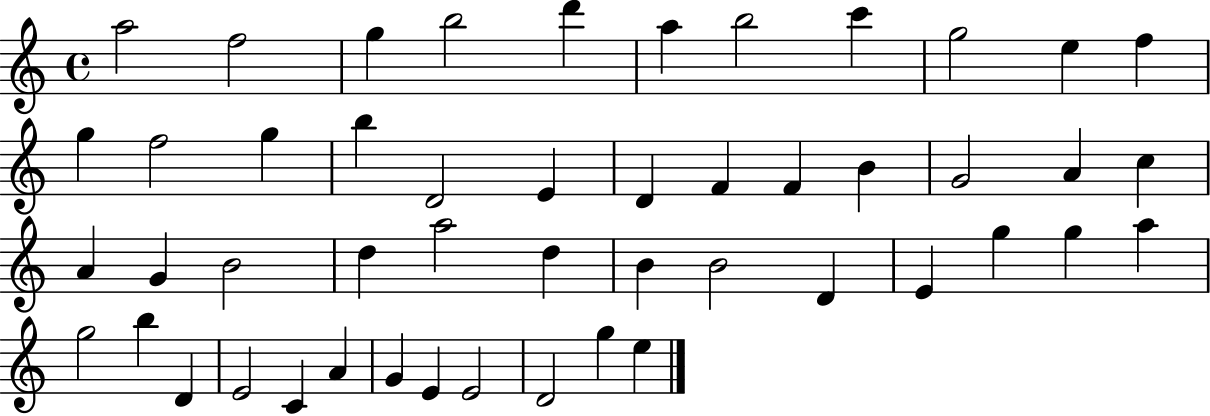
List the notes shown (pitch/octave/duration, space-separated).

A5/h F5/h G5/q B5/h D6/q A5/q B5/h C6/q G5/h E5/q F5/q G5/q F5/h G5/q B5/q D4/h E4/q D4/q F4/q F4/q B4/q G4/h A4/q C5/q A4/q G4/q B4/h D5/q A5/h D5/q B4/q B4/h D4/q E4/q G5/q G5/q A5/q G5/h B5/q D4/q E4/h C4/q A4/q G4/q E4/q E4/h D4/h G5/q E5/q